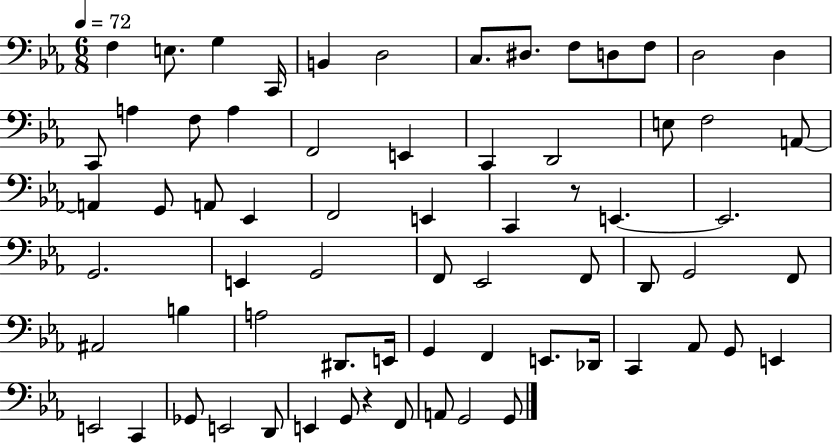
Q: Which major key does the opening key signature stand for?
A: Eb major